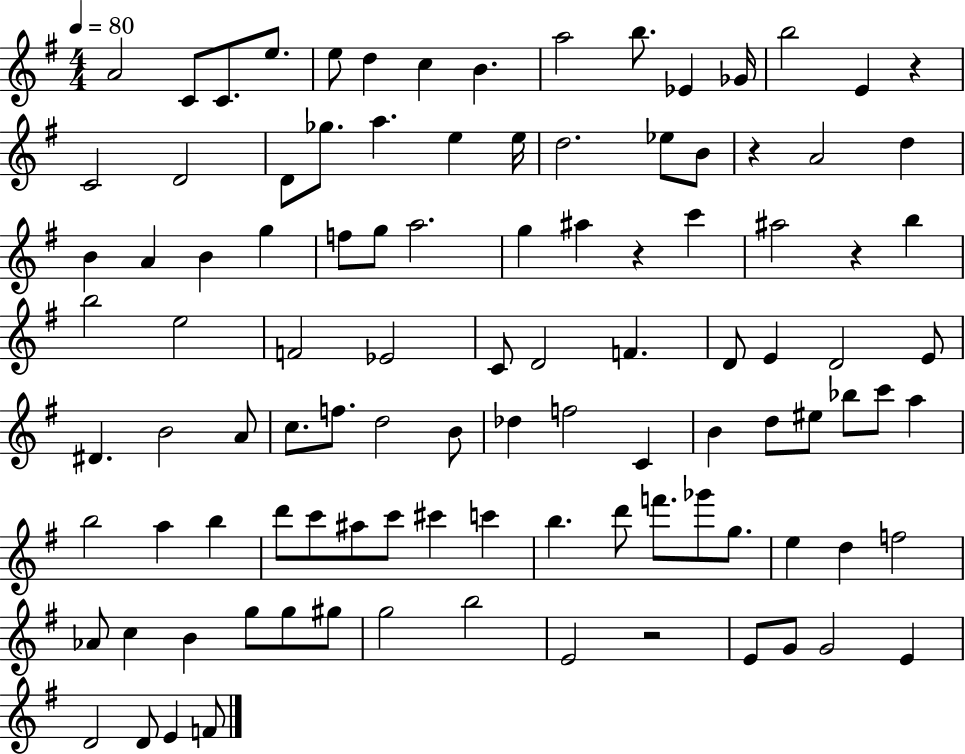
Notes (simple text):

A4/h C4/e C4/e. E5/e. E5/e D5/q C5/q B4/q. A5/h B5/e. Eb4/q Gb4/s B5/h E4/q R/q C4/h D4/h D4/e Gb5/e. A5/q. E5/q E5/s D5/h. Eb5/e B4/e R/q A4/h D5/q B4/q A4/q B4/q G5/q F5/e G5/e A5/h. G5/q A#5/q R/q C6/q A#5/h R/q B5/q B5/h E5/h F4/h Eb4/h C4/e D4/h F4/q. D4/e E4/q D4/h E4/e D#4/q. B4/h A4/e C5/e. F5/e. D5/h B4/e Db5/q F5/h C4/q B4/q D5/e E#5/e Bb5/e C6/e A5/q B5/h A5/q B5/q D6/e C6/e A#5/e C6/e C#6/q C6/q B5/q. D6/e F6/e. Gb6/e G5/e. E5/q D5/q F5/h Ab4/e C5/q B4/q G5/e G5/e G#5/e G5/h B5/h E4/h R/h E4/e G4/e G4/h E4/q D4/h D4/e E4/q F4/e